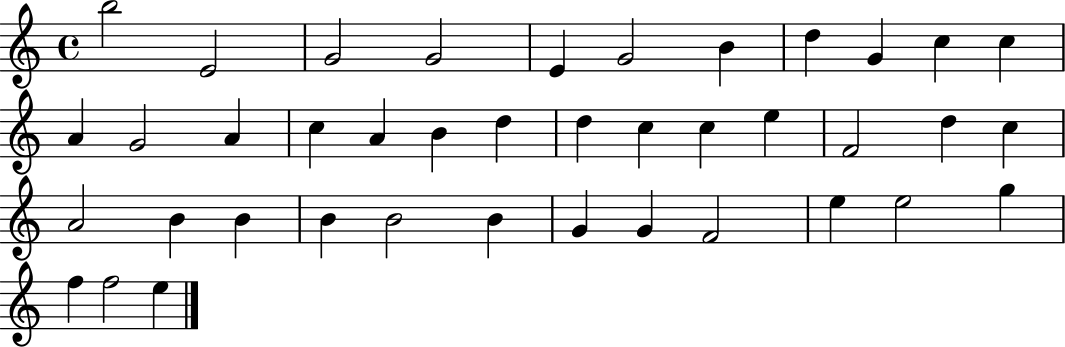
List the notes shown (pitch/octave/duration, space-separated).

B5/h E4/h G4/h G4/h E4/q G4/h B4/q D5/q G4/q C5/q C5/q A4/q G4/h A4/q C5/q A4/q B4/q D5/q D5/q C5/q C5/q E5/q F4/h D5/q C5/q A4/h B4/q B4/q B4/q B4/h B4/q G4/q G4/q F4/h E5/q E5/h G5/q F5/q F5/h E5/q